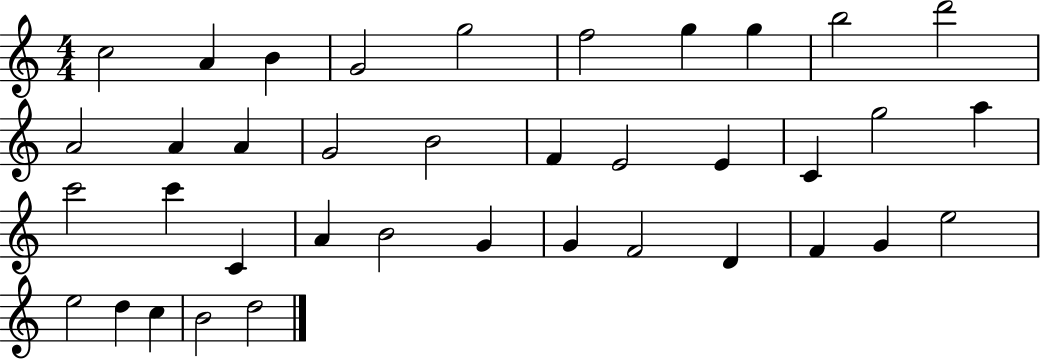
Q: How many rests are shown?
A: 0